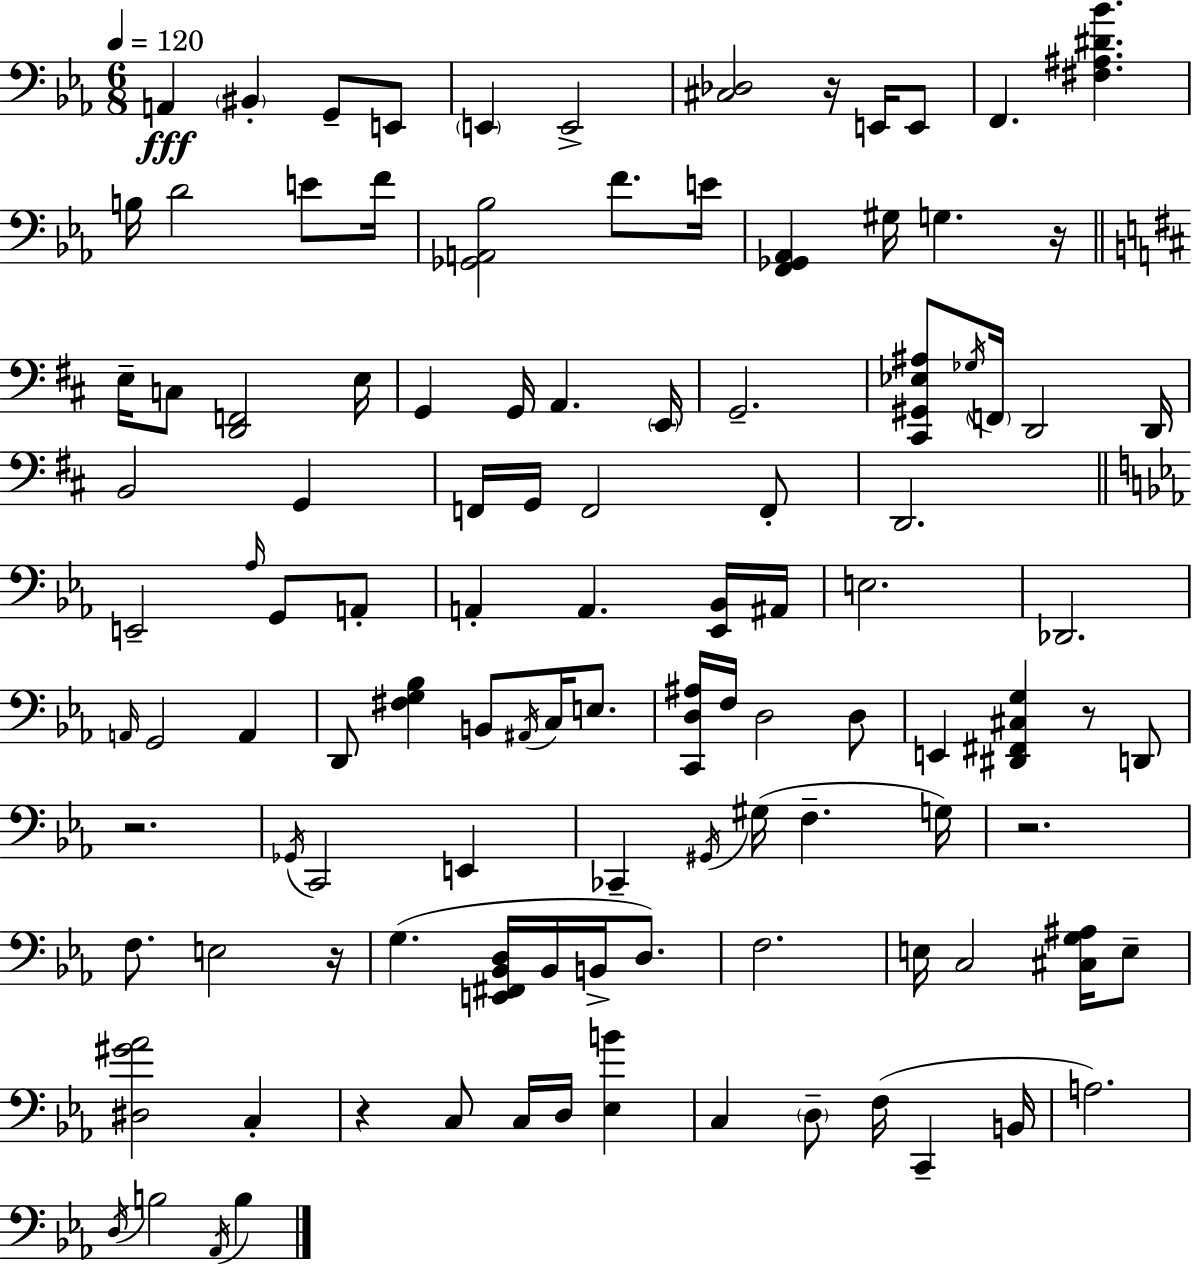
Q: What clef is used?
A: bass